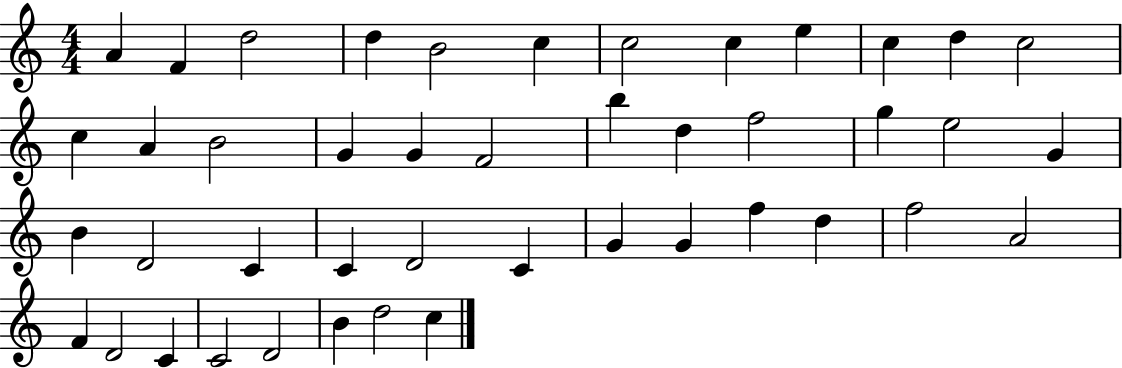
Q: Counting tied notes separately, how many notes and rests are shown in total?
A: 44